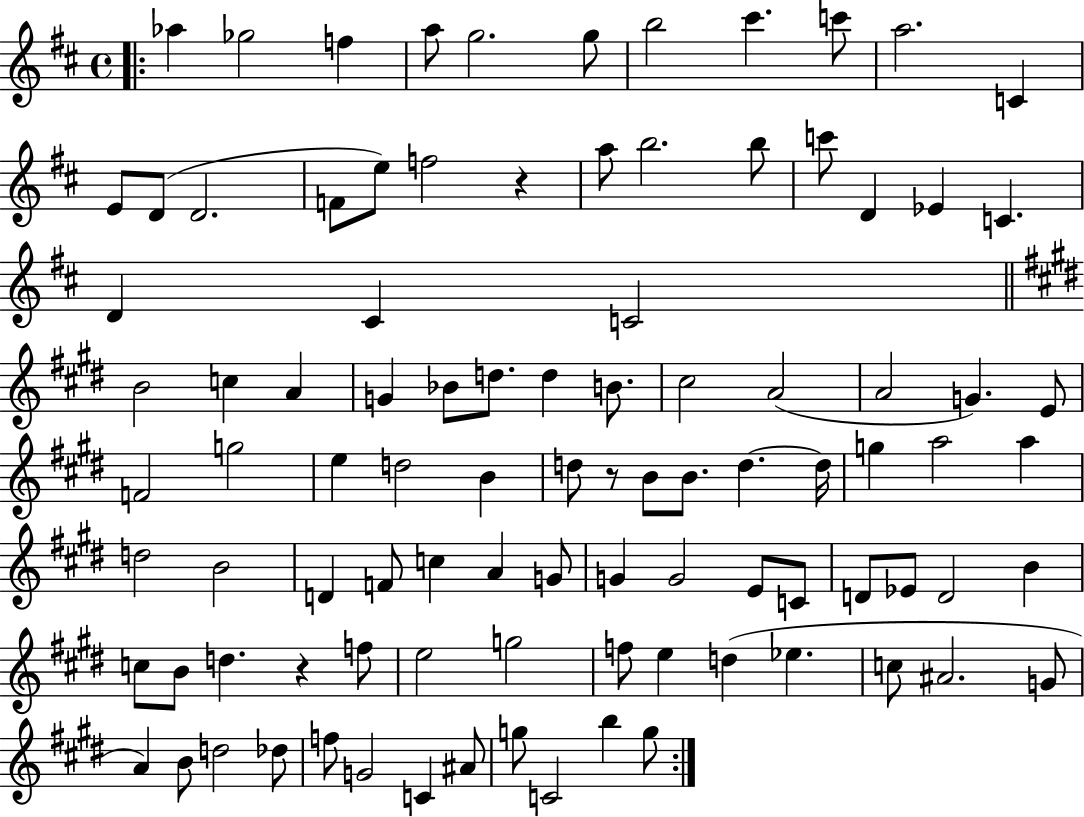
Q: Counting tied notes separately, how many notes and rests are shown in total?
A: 96